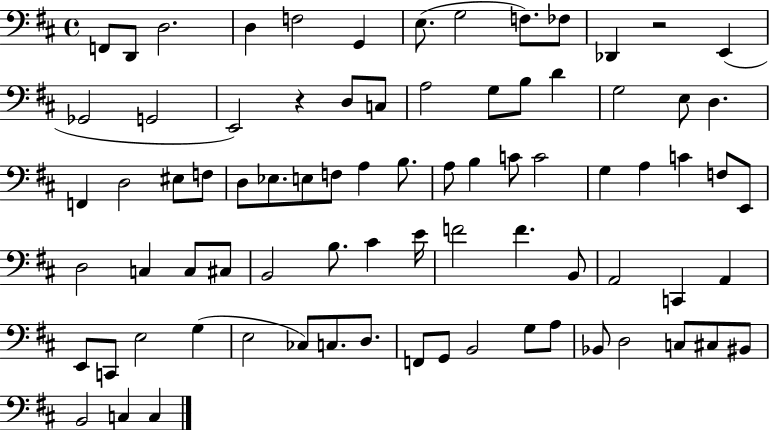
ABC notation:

X:1
T:
M:C
L:1/8
K:D clef=bass
=F,, D,, D,6 | D,2 =F,4 G,,2 | (E,3/2 G,4 =F,3/2) _F, | _D,,2 z4 (E,,2 |
_G,,4 =G,,4 | E,,4) z2 D, =C, | A,4 G, B, D2 | G,4 E, D,3 |
=F,,2 D,4 ^E, =F, | D, _E,3/2 =E, =F, A,2 B,3/2 | A, B,2 =C =C4 | G,2 A,2 =C2 =F, E,, |
D,4 =C,2 =C, ^C, | B,,4 B,3/2 C2 E/2 | =F4 =F3 B,, | A,,4 =C,,2 A,,2 |
E,, =C,, E,4 (G,2 | E,4 _C,) =C,3/2 D,3/2 | =F,, G,, B,,4 G, A, | _B,, D,4 =C, ^C, ^B,, |
B,,4 =C,2 =C,2 |]